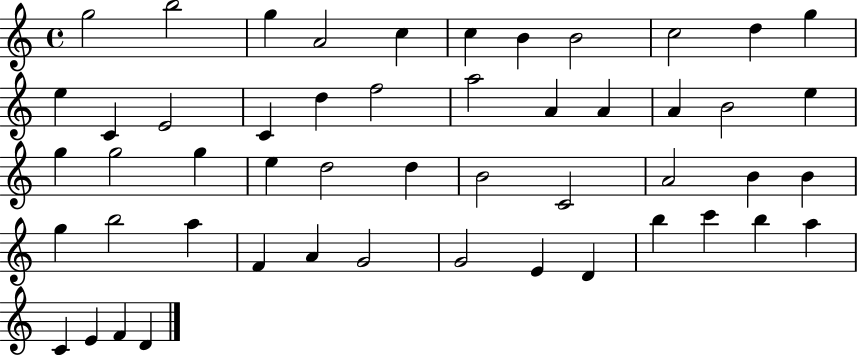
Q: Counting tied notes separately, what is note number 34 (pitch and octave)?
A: B4